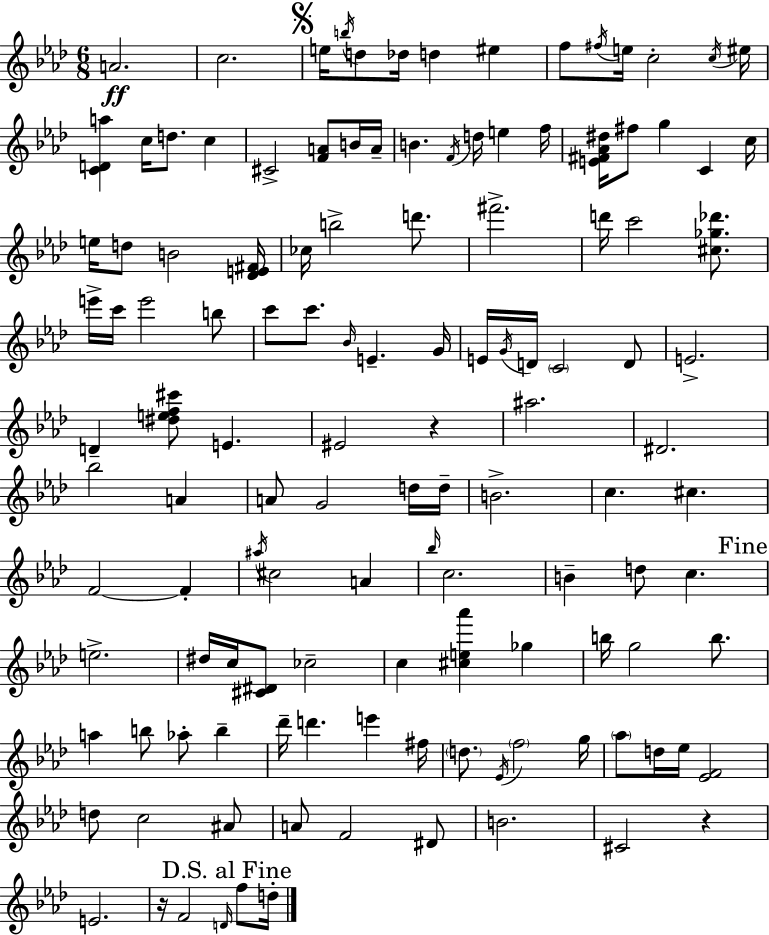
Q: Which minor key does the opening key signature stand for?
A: F minor